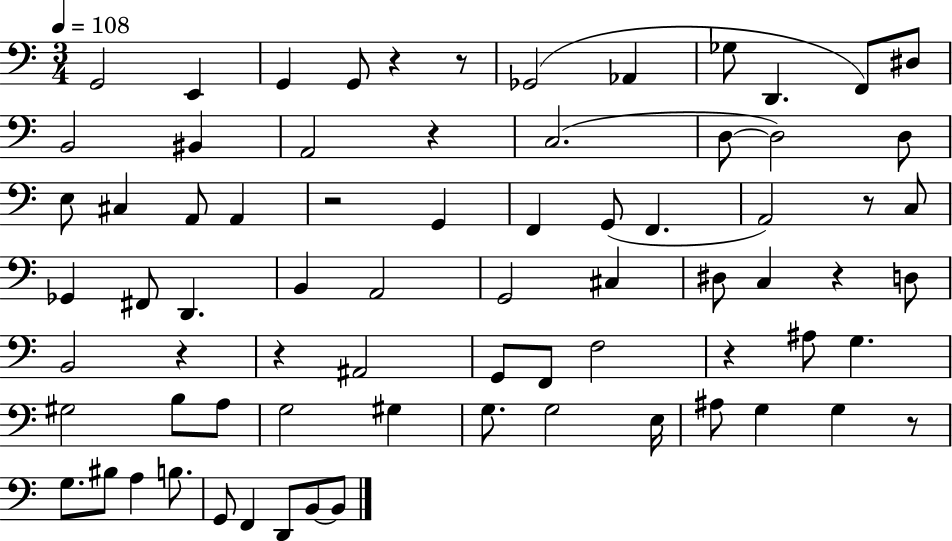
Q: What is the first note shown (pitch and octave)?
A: G2